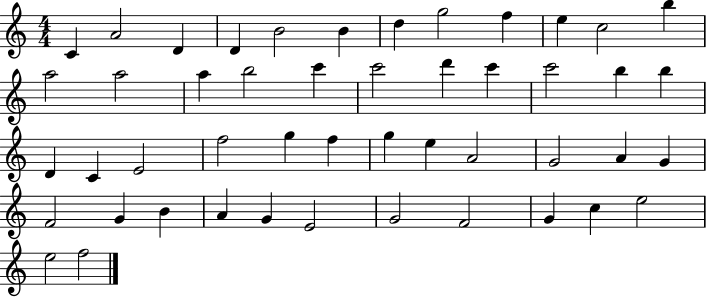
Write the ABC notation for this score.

X:1
T:
M:4/4
L:1/8
K:C
C2 A4 D2 | D2 B4 B2 | d2 g4 f2 | e2 c4 b2 |
a4 a4 | a2 b4 c'2 | c'4 d'2 c'2 | c'4 b2 b2 |
D2 C2 E4 | f4 g2 f2 | g2 e2 A4 | G4 A2 G2 |
F4 G2 B2 | A2 G2 E4 | G4 F4 | G2 c2 e4 |
e4 f4 |]